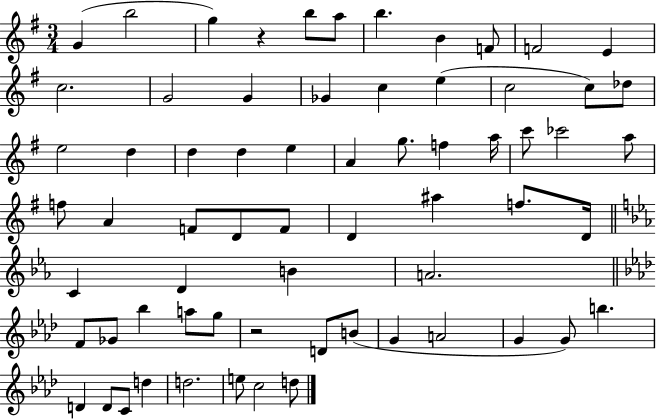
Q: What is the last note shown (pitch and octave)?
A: D5